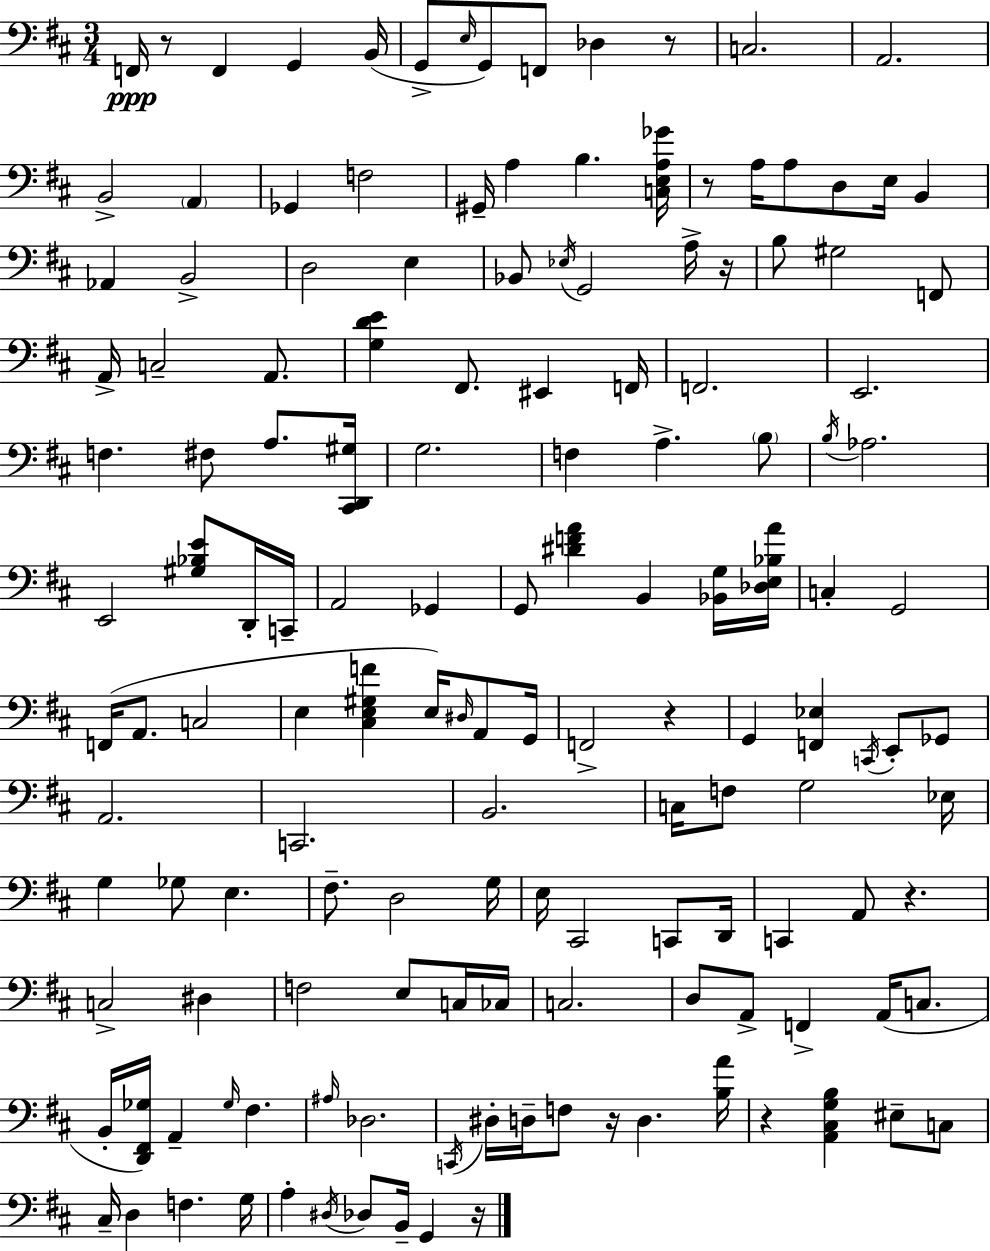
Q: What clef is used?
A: bass